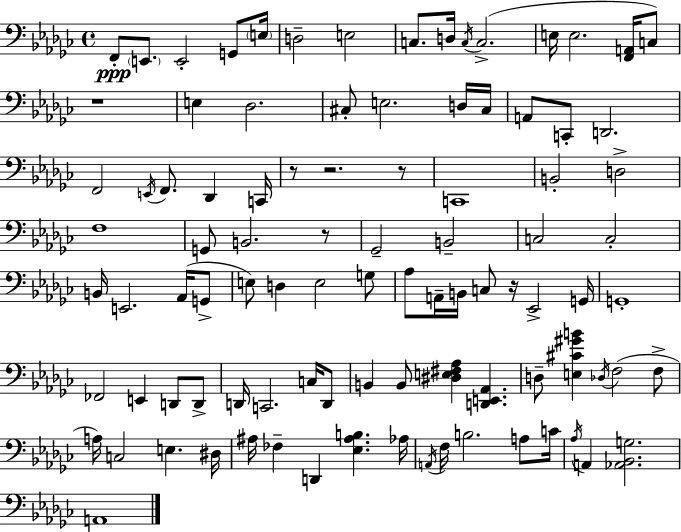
{
  \clef bass
  \time 4/4
  \defaultTimeSignature
  \key ees \minor
  f,8-.\ppp \parenthesize e,8. e,2-. g,8 \parenthesize e16 | d2-- e2 | c8. d16 \acciaccatura { c16 } c2.->( | e16 e2. <f, a,>16 c8) | \break r1 | e4 des2. | cis8-. e2. d16 cis16 | a,8 c,8-. d,2. | \break f,2 \acciaccatura { e,16 } f,8. des,4 c,16 | r8 r2. r8 | c,1 | b,2-. d2-> | \break f1 | g,8 b,2. r8 | ges,2-- b,2-- | c2 c2-. | \break b,16 e,2. aes,16( g,8-> | e8) d4 e2 g8 | aes8 a,16-- b,16 c8 r16 ees,2-> g,16 | g,1-. | \break fes,2 e,4 d,8 d,8-> | d,16 c,2. c16 d,8 | b,4 b,8 <dis e fis aes>4 <d, e, aes,>4. | d8-- <e cis' gis' b'>4 \acciaccatura { des16 }( f2 f8-> | \break a16) c2 e4. dis16 | ais16 fes4-- d,4 <ees ais b>4. aes16 | \acciaccatura { a,16 } f16 b2. a8 c'16 | \acciaccatura { aes16 } a,4 <aes, bes, g>2. | \break a,1 | \bar "|."
}